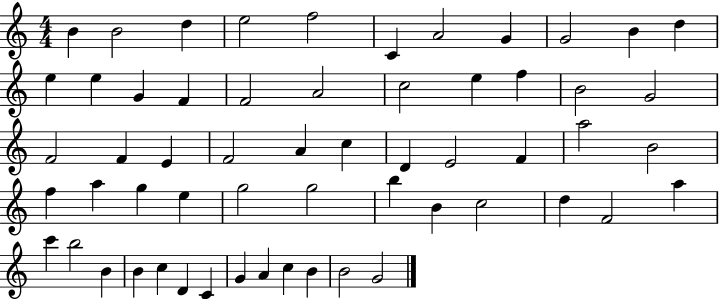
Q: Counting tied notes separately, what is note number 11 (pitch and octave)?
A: D5